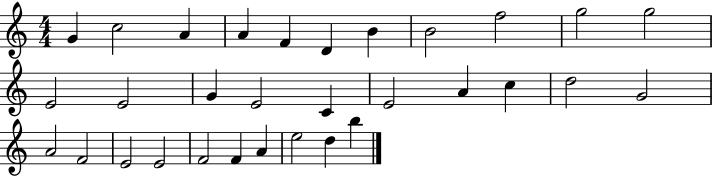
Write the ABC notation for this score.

X:1
T:
M:4/4
L:1/8
K:C
G2 c4 A2 | A2 F2 D2 B2 | B4 f4 | g4 g4 |
E4 E4 | G2 E4 C2 | E4 A2 c2 | d4 G4 |
A4 F4 | E4 E4 | F4 F2 A2 | e4 d2 b2 |]